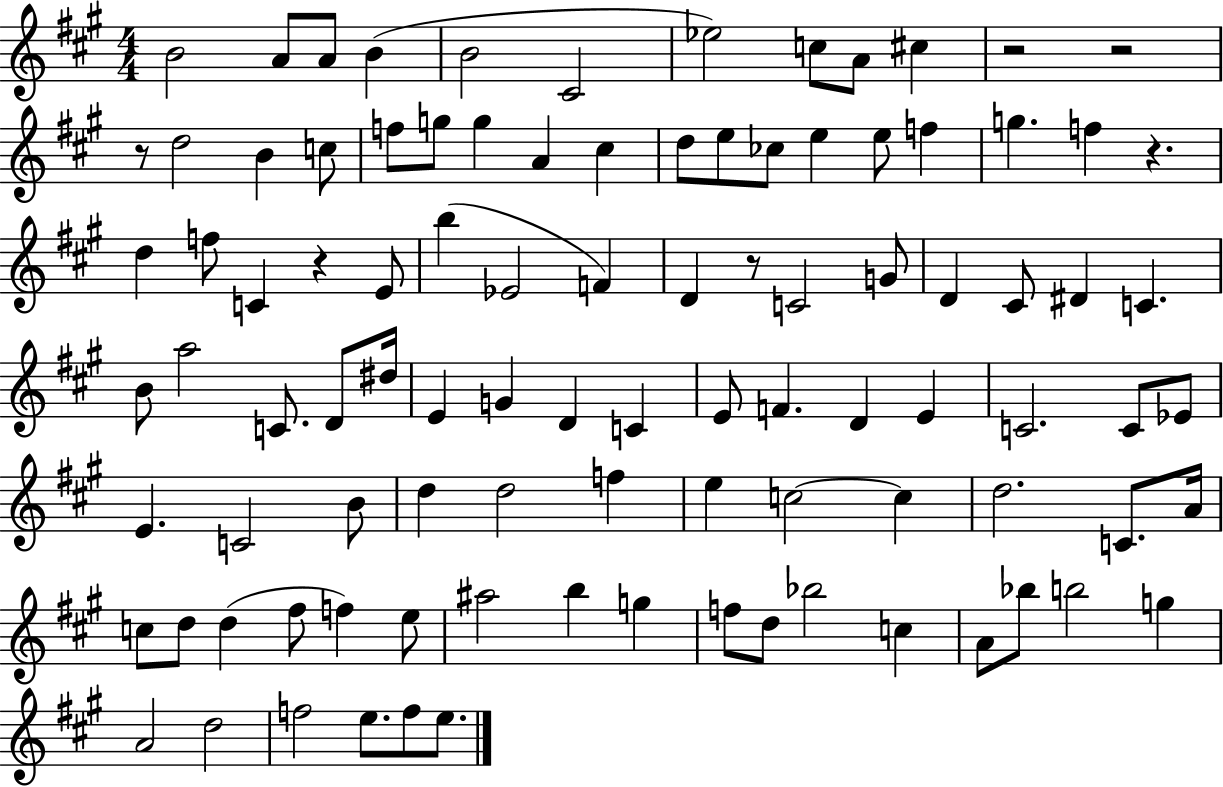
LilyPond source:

{
  \clef treble
  \numericTimeSignature
  \time 4/4
  \key a \major
  b'2 a'8 a'8 b'4( | b'2 cis'2 | ees''2) c''8 a'8 cis''4 | r2 r2 | \break r8 d''2 b'4 c''8 | f''8 g''8 g''4 a'4 cis''4 | d''8 e''8 ces''8 e''4 e''8 f''4 | g''4. f''4 r4. | \break d''4 f''8 c'4 r4 e'8 | b''4( ees'2 f'4) | d'4 r8 c'2 g'8 | d'4 cis'8 dis'4 c'4. | \break b'8 a''2 c'8. d'8 dis''16 | e'4 g'4 d'4 c'4 | e'8 f'4. d'4 e'4 | c'2. c'8 ees'8 | \break e'4. c'2 b'8 | d''4 d''2 f''4 | e''4 c''2~ c''4 | d''2. c'8. a'16 | \break c''8 d''8 d''4( fis''8 f''4) e''8 | ais''2 b''4 g''4 | f''8 d''8 bes''2 c''4 | a'8 bes''8 b''2 g''4 | \break a'2 d''2 | f''2 e''8. f''8 e''8. | \bar "|."
}